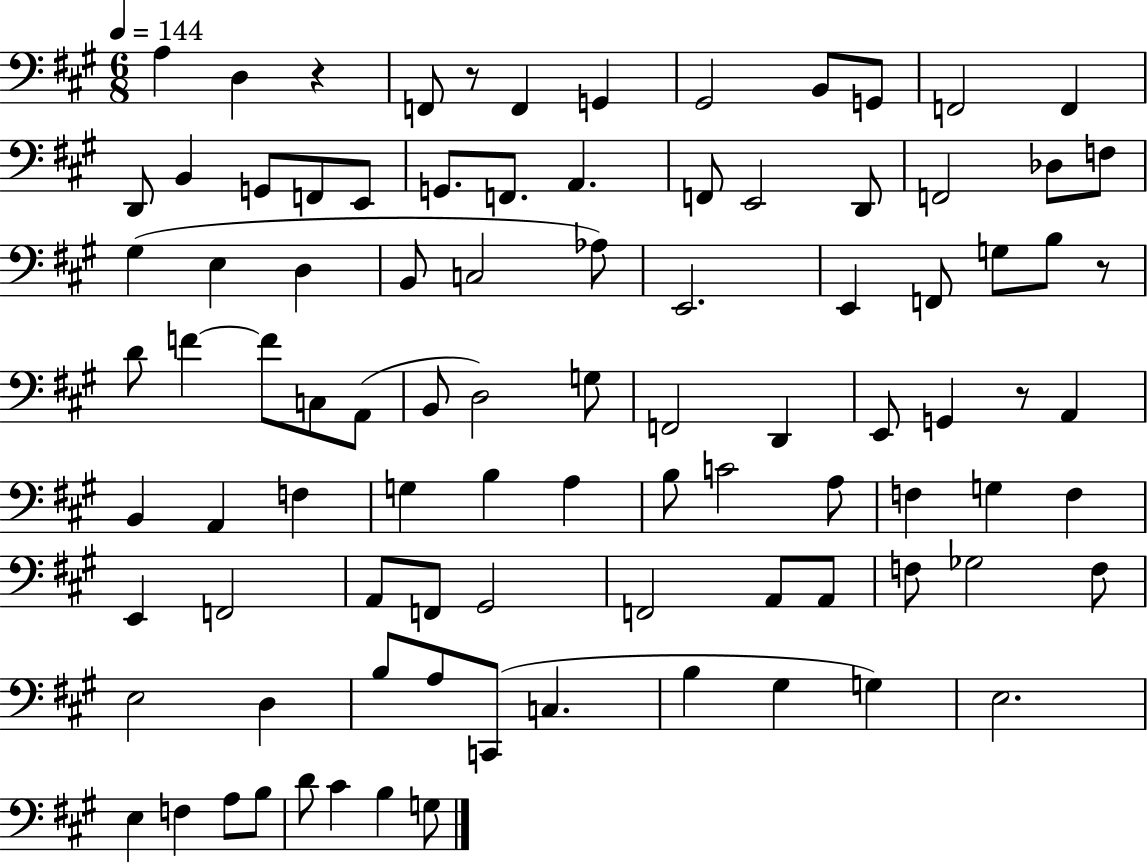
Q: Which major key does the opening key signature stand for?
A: A major